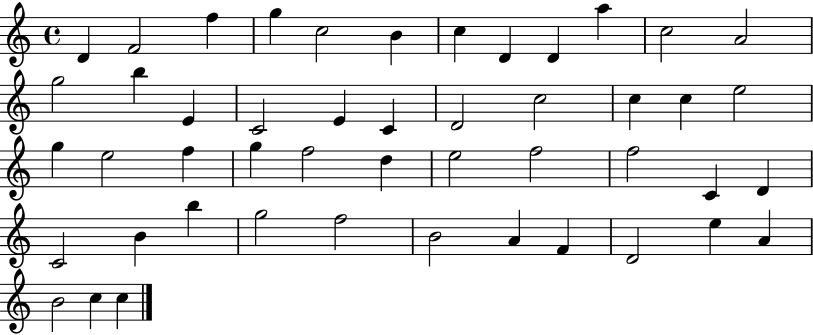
D4/q F4/h F5/q G5/q C5/h B4/q C5/q D4/q D4/q A5/q C5/h A4/h G5/h B5/q E4/q C4/h E4/q C4/q D4/h C5/h C5/q C5/q E5/h G5/q E5/h F5/q G5/q F5/h D5/q E5/h F5/h F5/h C4/q D4/q C4/h B4/q B5/q G5/h F5/h B4/h A4/q F4/q D4/h E5/q A4/q B4/h C5/q C5/q